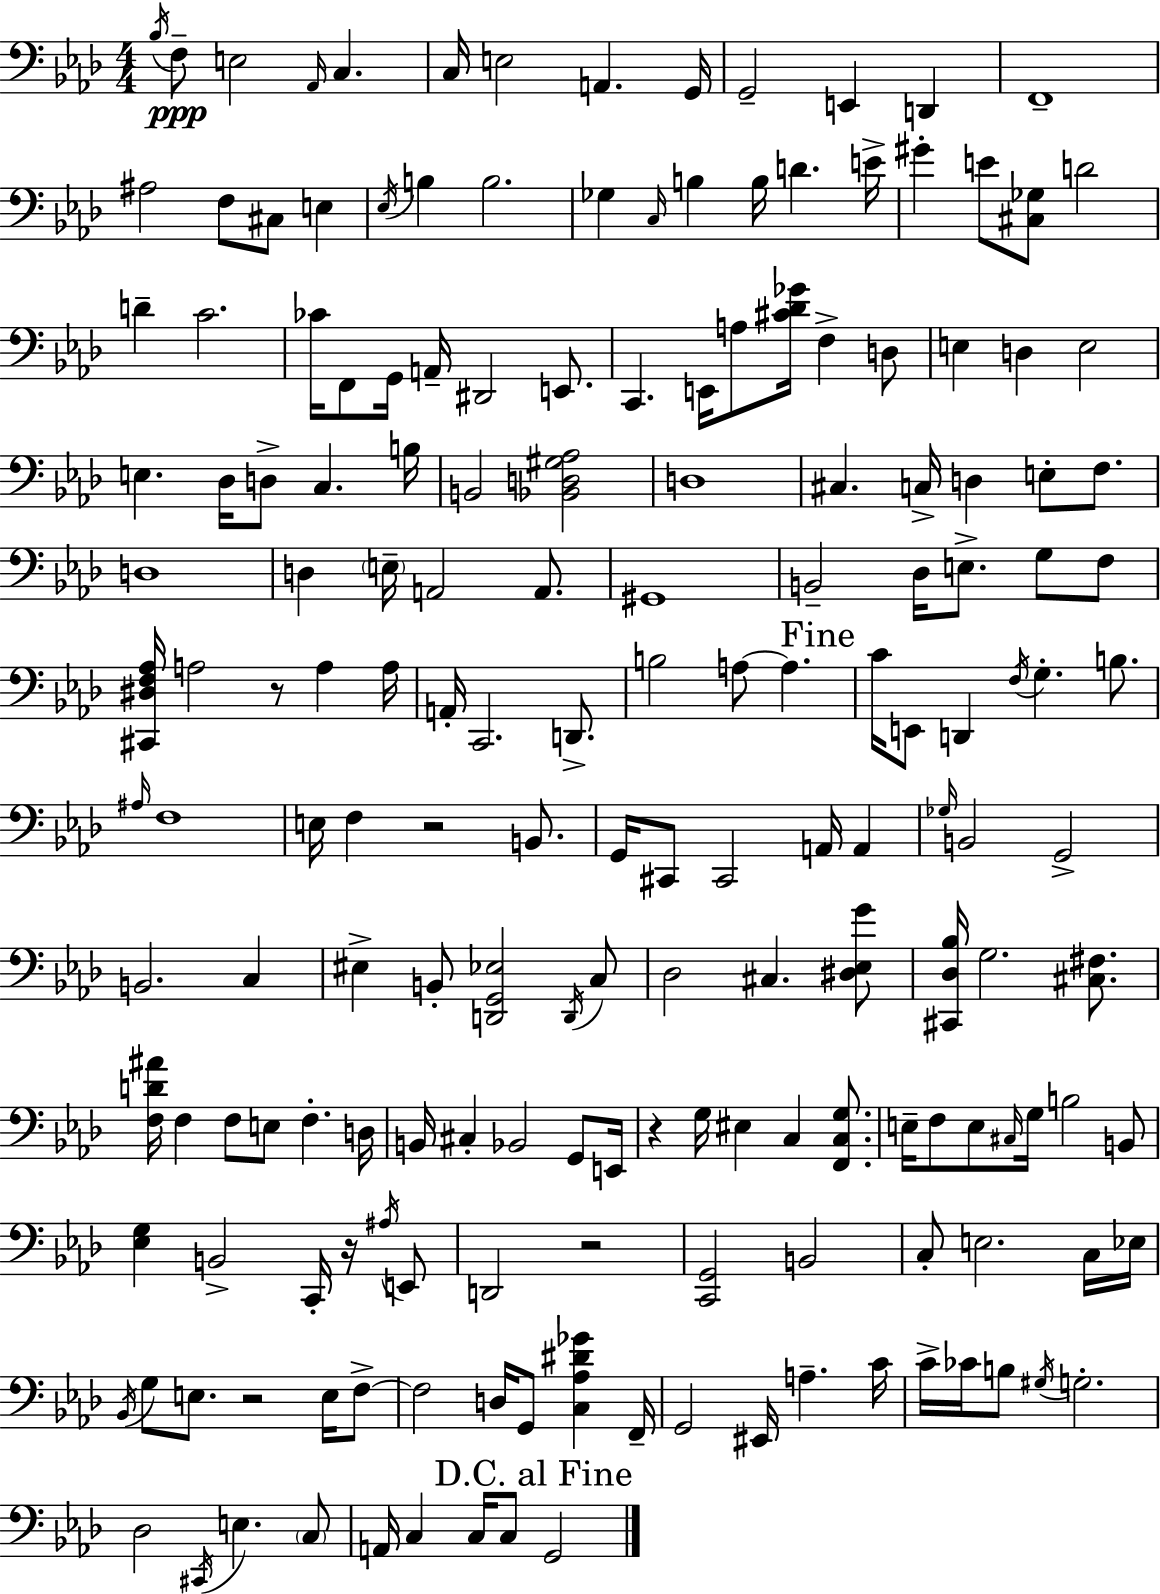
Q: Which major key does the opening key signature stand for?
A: Ab major